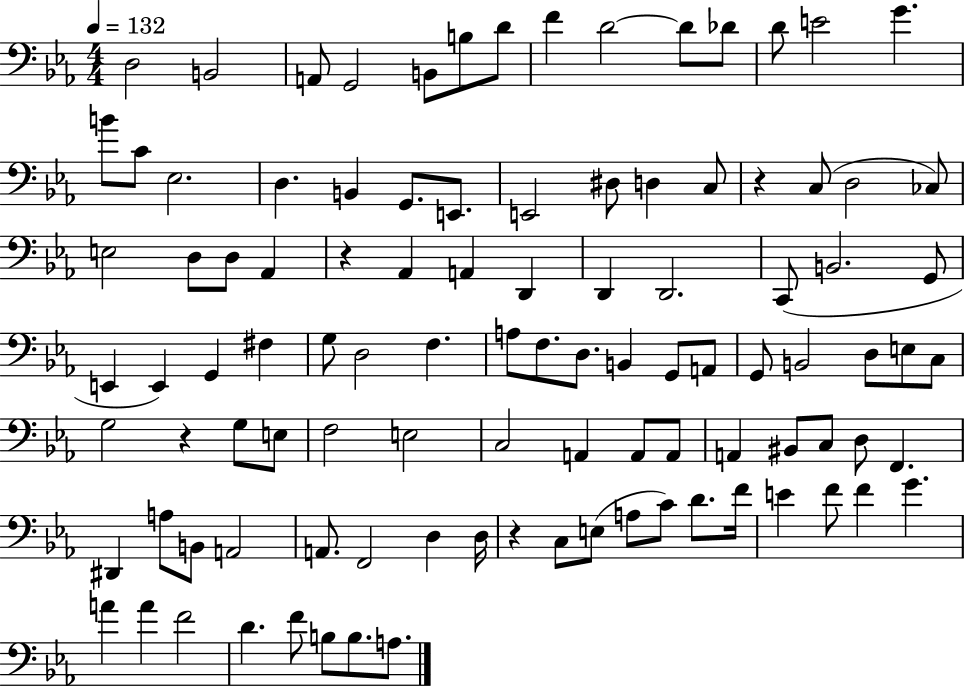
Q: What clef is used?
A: bass